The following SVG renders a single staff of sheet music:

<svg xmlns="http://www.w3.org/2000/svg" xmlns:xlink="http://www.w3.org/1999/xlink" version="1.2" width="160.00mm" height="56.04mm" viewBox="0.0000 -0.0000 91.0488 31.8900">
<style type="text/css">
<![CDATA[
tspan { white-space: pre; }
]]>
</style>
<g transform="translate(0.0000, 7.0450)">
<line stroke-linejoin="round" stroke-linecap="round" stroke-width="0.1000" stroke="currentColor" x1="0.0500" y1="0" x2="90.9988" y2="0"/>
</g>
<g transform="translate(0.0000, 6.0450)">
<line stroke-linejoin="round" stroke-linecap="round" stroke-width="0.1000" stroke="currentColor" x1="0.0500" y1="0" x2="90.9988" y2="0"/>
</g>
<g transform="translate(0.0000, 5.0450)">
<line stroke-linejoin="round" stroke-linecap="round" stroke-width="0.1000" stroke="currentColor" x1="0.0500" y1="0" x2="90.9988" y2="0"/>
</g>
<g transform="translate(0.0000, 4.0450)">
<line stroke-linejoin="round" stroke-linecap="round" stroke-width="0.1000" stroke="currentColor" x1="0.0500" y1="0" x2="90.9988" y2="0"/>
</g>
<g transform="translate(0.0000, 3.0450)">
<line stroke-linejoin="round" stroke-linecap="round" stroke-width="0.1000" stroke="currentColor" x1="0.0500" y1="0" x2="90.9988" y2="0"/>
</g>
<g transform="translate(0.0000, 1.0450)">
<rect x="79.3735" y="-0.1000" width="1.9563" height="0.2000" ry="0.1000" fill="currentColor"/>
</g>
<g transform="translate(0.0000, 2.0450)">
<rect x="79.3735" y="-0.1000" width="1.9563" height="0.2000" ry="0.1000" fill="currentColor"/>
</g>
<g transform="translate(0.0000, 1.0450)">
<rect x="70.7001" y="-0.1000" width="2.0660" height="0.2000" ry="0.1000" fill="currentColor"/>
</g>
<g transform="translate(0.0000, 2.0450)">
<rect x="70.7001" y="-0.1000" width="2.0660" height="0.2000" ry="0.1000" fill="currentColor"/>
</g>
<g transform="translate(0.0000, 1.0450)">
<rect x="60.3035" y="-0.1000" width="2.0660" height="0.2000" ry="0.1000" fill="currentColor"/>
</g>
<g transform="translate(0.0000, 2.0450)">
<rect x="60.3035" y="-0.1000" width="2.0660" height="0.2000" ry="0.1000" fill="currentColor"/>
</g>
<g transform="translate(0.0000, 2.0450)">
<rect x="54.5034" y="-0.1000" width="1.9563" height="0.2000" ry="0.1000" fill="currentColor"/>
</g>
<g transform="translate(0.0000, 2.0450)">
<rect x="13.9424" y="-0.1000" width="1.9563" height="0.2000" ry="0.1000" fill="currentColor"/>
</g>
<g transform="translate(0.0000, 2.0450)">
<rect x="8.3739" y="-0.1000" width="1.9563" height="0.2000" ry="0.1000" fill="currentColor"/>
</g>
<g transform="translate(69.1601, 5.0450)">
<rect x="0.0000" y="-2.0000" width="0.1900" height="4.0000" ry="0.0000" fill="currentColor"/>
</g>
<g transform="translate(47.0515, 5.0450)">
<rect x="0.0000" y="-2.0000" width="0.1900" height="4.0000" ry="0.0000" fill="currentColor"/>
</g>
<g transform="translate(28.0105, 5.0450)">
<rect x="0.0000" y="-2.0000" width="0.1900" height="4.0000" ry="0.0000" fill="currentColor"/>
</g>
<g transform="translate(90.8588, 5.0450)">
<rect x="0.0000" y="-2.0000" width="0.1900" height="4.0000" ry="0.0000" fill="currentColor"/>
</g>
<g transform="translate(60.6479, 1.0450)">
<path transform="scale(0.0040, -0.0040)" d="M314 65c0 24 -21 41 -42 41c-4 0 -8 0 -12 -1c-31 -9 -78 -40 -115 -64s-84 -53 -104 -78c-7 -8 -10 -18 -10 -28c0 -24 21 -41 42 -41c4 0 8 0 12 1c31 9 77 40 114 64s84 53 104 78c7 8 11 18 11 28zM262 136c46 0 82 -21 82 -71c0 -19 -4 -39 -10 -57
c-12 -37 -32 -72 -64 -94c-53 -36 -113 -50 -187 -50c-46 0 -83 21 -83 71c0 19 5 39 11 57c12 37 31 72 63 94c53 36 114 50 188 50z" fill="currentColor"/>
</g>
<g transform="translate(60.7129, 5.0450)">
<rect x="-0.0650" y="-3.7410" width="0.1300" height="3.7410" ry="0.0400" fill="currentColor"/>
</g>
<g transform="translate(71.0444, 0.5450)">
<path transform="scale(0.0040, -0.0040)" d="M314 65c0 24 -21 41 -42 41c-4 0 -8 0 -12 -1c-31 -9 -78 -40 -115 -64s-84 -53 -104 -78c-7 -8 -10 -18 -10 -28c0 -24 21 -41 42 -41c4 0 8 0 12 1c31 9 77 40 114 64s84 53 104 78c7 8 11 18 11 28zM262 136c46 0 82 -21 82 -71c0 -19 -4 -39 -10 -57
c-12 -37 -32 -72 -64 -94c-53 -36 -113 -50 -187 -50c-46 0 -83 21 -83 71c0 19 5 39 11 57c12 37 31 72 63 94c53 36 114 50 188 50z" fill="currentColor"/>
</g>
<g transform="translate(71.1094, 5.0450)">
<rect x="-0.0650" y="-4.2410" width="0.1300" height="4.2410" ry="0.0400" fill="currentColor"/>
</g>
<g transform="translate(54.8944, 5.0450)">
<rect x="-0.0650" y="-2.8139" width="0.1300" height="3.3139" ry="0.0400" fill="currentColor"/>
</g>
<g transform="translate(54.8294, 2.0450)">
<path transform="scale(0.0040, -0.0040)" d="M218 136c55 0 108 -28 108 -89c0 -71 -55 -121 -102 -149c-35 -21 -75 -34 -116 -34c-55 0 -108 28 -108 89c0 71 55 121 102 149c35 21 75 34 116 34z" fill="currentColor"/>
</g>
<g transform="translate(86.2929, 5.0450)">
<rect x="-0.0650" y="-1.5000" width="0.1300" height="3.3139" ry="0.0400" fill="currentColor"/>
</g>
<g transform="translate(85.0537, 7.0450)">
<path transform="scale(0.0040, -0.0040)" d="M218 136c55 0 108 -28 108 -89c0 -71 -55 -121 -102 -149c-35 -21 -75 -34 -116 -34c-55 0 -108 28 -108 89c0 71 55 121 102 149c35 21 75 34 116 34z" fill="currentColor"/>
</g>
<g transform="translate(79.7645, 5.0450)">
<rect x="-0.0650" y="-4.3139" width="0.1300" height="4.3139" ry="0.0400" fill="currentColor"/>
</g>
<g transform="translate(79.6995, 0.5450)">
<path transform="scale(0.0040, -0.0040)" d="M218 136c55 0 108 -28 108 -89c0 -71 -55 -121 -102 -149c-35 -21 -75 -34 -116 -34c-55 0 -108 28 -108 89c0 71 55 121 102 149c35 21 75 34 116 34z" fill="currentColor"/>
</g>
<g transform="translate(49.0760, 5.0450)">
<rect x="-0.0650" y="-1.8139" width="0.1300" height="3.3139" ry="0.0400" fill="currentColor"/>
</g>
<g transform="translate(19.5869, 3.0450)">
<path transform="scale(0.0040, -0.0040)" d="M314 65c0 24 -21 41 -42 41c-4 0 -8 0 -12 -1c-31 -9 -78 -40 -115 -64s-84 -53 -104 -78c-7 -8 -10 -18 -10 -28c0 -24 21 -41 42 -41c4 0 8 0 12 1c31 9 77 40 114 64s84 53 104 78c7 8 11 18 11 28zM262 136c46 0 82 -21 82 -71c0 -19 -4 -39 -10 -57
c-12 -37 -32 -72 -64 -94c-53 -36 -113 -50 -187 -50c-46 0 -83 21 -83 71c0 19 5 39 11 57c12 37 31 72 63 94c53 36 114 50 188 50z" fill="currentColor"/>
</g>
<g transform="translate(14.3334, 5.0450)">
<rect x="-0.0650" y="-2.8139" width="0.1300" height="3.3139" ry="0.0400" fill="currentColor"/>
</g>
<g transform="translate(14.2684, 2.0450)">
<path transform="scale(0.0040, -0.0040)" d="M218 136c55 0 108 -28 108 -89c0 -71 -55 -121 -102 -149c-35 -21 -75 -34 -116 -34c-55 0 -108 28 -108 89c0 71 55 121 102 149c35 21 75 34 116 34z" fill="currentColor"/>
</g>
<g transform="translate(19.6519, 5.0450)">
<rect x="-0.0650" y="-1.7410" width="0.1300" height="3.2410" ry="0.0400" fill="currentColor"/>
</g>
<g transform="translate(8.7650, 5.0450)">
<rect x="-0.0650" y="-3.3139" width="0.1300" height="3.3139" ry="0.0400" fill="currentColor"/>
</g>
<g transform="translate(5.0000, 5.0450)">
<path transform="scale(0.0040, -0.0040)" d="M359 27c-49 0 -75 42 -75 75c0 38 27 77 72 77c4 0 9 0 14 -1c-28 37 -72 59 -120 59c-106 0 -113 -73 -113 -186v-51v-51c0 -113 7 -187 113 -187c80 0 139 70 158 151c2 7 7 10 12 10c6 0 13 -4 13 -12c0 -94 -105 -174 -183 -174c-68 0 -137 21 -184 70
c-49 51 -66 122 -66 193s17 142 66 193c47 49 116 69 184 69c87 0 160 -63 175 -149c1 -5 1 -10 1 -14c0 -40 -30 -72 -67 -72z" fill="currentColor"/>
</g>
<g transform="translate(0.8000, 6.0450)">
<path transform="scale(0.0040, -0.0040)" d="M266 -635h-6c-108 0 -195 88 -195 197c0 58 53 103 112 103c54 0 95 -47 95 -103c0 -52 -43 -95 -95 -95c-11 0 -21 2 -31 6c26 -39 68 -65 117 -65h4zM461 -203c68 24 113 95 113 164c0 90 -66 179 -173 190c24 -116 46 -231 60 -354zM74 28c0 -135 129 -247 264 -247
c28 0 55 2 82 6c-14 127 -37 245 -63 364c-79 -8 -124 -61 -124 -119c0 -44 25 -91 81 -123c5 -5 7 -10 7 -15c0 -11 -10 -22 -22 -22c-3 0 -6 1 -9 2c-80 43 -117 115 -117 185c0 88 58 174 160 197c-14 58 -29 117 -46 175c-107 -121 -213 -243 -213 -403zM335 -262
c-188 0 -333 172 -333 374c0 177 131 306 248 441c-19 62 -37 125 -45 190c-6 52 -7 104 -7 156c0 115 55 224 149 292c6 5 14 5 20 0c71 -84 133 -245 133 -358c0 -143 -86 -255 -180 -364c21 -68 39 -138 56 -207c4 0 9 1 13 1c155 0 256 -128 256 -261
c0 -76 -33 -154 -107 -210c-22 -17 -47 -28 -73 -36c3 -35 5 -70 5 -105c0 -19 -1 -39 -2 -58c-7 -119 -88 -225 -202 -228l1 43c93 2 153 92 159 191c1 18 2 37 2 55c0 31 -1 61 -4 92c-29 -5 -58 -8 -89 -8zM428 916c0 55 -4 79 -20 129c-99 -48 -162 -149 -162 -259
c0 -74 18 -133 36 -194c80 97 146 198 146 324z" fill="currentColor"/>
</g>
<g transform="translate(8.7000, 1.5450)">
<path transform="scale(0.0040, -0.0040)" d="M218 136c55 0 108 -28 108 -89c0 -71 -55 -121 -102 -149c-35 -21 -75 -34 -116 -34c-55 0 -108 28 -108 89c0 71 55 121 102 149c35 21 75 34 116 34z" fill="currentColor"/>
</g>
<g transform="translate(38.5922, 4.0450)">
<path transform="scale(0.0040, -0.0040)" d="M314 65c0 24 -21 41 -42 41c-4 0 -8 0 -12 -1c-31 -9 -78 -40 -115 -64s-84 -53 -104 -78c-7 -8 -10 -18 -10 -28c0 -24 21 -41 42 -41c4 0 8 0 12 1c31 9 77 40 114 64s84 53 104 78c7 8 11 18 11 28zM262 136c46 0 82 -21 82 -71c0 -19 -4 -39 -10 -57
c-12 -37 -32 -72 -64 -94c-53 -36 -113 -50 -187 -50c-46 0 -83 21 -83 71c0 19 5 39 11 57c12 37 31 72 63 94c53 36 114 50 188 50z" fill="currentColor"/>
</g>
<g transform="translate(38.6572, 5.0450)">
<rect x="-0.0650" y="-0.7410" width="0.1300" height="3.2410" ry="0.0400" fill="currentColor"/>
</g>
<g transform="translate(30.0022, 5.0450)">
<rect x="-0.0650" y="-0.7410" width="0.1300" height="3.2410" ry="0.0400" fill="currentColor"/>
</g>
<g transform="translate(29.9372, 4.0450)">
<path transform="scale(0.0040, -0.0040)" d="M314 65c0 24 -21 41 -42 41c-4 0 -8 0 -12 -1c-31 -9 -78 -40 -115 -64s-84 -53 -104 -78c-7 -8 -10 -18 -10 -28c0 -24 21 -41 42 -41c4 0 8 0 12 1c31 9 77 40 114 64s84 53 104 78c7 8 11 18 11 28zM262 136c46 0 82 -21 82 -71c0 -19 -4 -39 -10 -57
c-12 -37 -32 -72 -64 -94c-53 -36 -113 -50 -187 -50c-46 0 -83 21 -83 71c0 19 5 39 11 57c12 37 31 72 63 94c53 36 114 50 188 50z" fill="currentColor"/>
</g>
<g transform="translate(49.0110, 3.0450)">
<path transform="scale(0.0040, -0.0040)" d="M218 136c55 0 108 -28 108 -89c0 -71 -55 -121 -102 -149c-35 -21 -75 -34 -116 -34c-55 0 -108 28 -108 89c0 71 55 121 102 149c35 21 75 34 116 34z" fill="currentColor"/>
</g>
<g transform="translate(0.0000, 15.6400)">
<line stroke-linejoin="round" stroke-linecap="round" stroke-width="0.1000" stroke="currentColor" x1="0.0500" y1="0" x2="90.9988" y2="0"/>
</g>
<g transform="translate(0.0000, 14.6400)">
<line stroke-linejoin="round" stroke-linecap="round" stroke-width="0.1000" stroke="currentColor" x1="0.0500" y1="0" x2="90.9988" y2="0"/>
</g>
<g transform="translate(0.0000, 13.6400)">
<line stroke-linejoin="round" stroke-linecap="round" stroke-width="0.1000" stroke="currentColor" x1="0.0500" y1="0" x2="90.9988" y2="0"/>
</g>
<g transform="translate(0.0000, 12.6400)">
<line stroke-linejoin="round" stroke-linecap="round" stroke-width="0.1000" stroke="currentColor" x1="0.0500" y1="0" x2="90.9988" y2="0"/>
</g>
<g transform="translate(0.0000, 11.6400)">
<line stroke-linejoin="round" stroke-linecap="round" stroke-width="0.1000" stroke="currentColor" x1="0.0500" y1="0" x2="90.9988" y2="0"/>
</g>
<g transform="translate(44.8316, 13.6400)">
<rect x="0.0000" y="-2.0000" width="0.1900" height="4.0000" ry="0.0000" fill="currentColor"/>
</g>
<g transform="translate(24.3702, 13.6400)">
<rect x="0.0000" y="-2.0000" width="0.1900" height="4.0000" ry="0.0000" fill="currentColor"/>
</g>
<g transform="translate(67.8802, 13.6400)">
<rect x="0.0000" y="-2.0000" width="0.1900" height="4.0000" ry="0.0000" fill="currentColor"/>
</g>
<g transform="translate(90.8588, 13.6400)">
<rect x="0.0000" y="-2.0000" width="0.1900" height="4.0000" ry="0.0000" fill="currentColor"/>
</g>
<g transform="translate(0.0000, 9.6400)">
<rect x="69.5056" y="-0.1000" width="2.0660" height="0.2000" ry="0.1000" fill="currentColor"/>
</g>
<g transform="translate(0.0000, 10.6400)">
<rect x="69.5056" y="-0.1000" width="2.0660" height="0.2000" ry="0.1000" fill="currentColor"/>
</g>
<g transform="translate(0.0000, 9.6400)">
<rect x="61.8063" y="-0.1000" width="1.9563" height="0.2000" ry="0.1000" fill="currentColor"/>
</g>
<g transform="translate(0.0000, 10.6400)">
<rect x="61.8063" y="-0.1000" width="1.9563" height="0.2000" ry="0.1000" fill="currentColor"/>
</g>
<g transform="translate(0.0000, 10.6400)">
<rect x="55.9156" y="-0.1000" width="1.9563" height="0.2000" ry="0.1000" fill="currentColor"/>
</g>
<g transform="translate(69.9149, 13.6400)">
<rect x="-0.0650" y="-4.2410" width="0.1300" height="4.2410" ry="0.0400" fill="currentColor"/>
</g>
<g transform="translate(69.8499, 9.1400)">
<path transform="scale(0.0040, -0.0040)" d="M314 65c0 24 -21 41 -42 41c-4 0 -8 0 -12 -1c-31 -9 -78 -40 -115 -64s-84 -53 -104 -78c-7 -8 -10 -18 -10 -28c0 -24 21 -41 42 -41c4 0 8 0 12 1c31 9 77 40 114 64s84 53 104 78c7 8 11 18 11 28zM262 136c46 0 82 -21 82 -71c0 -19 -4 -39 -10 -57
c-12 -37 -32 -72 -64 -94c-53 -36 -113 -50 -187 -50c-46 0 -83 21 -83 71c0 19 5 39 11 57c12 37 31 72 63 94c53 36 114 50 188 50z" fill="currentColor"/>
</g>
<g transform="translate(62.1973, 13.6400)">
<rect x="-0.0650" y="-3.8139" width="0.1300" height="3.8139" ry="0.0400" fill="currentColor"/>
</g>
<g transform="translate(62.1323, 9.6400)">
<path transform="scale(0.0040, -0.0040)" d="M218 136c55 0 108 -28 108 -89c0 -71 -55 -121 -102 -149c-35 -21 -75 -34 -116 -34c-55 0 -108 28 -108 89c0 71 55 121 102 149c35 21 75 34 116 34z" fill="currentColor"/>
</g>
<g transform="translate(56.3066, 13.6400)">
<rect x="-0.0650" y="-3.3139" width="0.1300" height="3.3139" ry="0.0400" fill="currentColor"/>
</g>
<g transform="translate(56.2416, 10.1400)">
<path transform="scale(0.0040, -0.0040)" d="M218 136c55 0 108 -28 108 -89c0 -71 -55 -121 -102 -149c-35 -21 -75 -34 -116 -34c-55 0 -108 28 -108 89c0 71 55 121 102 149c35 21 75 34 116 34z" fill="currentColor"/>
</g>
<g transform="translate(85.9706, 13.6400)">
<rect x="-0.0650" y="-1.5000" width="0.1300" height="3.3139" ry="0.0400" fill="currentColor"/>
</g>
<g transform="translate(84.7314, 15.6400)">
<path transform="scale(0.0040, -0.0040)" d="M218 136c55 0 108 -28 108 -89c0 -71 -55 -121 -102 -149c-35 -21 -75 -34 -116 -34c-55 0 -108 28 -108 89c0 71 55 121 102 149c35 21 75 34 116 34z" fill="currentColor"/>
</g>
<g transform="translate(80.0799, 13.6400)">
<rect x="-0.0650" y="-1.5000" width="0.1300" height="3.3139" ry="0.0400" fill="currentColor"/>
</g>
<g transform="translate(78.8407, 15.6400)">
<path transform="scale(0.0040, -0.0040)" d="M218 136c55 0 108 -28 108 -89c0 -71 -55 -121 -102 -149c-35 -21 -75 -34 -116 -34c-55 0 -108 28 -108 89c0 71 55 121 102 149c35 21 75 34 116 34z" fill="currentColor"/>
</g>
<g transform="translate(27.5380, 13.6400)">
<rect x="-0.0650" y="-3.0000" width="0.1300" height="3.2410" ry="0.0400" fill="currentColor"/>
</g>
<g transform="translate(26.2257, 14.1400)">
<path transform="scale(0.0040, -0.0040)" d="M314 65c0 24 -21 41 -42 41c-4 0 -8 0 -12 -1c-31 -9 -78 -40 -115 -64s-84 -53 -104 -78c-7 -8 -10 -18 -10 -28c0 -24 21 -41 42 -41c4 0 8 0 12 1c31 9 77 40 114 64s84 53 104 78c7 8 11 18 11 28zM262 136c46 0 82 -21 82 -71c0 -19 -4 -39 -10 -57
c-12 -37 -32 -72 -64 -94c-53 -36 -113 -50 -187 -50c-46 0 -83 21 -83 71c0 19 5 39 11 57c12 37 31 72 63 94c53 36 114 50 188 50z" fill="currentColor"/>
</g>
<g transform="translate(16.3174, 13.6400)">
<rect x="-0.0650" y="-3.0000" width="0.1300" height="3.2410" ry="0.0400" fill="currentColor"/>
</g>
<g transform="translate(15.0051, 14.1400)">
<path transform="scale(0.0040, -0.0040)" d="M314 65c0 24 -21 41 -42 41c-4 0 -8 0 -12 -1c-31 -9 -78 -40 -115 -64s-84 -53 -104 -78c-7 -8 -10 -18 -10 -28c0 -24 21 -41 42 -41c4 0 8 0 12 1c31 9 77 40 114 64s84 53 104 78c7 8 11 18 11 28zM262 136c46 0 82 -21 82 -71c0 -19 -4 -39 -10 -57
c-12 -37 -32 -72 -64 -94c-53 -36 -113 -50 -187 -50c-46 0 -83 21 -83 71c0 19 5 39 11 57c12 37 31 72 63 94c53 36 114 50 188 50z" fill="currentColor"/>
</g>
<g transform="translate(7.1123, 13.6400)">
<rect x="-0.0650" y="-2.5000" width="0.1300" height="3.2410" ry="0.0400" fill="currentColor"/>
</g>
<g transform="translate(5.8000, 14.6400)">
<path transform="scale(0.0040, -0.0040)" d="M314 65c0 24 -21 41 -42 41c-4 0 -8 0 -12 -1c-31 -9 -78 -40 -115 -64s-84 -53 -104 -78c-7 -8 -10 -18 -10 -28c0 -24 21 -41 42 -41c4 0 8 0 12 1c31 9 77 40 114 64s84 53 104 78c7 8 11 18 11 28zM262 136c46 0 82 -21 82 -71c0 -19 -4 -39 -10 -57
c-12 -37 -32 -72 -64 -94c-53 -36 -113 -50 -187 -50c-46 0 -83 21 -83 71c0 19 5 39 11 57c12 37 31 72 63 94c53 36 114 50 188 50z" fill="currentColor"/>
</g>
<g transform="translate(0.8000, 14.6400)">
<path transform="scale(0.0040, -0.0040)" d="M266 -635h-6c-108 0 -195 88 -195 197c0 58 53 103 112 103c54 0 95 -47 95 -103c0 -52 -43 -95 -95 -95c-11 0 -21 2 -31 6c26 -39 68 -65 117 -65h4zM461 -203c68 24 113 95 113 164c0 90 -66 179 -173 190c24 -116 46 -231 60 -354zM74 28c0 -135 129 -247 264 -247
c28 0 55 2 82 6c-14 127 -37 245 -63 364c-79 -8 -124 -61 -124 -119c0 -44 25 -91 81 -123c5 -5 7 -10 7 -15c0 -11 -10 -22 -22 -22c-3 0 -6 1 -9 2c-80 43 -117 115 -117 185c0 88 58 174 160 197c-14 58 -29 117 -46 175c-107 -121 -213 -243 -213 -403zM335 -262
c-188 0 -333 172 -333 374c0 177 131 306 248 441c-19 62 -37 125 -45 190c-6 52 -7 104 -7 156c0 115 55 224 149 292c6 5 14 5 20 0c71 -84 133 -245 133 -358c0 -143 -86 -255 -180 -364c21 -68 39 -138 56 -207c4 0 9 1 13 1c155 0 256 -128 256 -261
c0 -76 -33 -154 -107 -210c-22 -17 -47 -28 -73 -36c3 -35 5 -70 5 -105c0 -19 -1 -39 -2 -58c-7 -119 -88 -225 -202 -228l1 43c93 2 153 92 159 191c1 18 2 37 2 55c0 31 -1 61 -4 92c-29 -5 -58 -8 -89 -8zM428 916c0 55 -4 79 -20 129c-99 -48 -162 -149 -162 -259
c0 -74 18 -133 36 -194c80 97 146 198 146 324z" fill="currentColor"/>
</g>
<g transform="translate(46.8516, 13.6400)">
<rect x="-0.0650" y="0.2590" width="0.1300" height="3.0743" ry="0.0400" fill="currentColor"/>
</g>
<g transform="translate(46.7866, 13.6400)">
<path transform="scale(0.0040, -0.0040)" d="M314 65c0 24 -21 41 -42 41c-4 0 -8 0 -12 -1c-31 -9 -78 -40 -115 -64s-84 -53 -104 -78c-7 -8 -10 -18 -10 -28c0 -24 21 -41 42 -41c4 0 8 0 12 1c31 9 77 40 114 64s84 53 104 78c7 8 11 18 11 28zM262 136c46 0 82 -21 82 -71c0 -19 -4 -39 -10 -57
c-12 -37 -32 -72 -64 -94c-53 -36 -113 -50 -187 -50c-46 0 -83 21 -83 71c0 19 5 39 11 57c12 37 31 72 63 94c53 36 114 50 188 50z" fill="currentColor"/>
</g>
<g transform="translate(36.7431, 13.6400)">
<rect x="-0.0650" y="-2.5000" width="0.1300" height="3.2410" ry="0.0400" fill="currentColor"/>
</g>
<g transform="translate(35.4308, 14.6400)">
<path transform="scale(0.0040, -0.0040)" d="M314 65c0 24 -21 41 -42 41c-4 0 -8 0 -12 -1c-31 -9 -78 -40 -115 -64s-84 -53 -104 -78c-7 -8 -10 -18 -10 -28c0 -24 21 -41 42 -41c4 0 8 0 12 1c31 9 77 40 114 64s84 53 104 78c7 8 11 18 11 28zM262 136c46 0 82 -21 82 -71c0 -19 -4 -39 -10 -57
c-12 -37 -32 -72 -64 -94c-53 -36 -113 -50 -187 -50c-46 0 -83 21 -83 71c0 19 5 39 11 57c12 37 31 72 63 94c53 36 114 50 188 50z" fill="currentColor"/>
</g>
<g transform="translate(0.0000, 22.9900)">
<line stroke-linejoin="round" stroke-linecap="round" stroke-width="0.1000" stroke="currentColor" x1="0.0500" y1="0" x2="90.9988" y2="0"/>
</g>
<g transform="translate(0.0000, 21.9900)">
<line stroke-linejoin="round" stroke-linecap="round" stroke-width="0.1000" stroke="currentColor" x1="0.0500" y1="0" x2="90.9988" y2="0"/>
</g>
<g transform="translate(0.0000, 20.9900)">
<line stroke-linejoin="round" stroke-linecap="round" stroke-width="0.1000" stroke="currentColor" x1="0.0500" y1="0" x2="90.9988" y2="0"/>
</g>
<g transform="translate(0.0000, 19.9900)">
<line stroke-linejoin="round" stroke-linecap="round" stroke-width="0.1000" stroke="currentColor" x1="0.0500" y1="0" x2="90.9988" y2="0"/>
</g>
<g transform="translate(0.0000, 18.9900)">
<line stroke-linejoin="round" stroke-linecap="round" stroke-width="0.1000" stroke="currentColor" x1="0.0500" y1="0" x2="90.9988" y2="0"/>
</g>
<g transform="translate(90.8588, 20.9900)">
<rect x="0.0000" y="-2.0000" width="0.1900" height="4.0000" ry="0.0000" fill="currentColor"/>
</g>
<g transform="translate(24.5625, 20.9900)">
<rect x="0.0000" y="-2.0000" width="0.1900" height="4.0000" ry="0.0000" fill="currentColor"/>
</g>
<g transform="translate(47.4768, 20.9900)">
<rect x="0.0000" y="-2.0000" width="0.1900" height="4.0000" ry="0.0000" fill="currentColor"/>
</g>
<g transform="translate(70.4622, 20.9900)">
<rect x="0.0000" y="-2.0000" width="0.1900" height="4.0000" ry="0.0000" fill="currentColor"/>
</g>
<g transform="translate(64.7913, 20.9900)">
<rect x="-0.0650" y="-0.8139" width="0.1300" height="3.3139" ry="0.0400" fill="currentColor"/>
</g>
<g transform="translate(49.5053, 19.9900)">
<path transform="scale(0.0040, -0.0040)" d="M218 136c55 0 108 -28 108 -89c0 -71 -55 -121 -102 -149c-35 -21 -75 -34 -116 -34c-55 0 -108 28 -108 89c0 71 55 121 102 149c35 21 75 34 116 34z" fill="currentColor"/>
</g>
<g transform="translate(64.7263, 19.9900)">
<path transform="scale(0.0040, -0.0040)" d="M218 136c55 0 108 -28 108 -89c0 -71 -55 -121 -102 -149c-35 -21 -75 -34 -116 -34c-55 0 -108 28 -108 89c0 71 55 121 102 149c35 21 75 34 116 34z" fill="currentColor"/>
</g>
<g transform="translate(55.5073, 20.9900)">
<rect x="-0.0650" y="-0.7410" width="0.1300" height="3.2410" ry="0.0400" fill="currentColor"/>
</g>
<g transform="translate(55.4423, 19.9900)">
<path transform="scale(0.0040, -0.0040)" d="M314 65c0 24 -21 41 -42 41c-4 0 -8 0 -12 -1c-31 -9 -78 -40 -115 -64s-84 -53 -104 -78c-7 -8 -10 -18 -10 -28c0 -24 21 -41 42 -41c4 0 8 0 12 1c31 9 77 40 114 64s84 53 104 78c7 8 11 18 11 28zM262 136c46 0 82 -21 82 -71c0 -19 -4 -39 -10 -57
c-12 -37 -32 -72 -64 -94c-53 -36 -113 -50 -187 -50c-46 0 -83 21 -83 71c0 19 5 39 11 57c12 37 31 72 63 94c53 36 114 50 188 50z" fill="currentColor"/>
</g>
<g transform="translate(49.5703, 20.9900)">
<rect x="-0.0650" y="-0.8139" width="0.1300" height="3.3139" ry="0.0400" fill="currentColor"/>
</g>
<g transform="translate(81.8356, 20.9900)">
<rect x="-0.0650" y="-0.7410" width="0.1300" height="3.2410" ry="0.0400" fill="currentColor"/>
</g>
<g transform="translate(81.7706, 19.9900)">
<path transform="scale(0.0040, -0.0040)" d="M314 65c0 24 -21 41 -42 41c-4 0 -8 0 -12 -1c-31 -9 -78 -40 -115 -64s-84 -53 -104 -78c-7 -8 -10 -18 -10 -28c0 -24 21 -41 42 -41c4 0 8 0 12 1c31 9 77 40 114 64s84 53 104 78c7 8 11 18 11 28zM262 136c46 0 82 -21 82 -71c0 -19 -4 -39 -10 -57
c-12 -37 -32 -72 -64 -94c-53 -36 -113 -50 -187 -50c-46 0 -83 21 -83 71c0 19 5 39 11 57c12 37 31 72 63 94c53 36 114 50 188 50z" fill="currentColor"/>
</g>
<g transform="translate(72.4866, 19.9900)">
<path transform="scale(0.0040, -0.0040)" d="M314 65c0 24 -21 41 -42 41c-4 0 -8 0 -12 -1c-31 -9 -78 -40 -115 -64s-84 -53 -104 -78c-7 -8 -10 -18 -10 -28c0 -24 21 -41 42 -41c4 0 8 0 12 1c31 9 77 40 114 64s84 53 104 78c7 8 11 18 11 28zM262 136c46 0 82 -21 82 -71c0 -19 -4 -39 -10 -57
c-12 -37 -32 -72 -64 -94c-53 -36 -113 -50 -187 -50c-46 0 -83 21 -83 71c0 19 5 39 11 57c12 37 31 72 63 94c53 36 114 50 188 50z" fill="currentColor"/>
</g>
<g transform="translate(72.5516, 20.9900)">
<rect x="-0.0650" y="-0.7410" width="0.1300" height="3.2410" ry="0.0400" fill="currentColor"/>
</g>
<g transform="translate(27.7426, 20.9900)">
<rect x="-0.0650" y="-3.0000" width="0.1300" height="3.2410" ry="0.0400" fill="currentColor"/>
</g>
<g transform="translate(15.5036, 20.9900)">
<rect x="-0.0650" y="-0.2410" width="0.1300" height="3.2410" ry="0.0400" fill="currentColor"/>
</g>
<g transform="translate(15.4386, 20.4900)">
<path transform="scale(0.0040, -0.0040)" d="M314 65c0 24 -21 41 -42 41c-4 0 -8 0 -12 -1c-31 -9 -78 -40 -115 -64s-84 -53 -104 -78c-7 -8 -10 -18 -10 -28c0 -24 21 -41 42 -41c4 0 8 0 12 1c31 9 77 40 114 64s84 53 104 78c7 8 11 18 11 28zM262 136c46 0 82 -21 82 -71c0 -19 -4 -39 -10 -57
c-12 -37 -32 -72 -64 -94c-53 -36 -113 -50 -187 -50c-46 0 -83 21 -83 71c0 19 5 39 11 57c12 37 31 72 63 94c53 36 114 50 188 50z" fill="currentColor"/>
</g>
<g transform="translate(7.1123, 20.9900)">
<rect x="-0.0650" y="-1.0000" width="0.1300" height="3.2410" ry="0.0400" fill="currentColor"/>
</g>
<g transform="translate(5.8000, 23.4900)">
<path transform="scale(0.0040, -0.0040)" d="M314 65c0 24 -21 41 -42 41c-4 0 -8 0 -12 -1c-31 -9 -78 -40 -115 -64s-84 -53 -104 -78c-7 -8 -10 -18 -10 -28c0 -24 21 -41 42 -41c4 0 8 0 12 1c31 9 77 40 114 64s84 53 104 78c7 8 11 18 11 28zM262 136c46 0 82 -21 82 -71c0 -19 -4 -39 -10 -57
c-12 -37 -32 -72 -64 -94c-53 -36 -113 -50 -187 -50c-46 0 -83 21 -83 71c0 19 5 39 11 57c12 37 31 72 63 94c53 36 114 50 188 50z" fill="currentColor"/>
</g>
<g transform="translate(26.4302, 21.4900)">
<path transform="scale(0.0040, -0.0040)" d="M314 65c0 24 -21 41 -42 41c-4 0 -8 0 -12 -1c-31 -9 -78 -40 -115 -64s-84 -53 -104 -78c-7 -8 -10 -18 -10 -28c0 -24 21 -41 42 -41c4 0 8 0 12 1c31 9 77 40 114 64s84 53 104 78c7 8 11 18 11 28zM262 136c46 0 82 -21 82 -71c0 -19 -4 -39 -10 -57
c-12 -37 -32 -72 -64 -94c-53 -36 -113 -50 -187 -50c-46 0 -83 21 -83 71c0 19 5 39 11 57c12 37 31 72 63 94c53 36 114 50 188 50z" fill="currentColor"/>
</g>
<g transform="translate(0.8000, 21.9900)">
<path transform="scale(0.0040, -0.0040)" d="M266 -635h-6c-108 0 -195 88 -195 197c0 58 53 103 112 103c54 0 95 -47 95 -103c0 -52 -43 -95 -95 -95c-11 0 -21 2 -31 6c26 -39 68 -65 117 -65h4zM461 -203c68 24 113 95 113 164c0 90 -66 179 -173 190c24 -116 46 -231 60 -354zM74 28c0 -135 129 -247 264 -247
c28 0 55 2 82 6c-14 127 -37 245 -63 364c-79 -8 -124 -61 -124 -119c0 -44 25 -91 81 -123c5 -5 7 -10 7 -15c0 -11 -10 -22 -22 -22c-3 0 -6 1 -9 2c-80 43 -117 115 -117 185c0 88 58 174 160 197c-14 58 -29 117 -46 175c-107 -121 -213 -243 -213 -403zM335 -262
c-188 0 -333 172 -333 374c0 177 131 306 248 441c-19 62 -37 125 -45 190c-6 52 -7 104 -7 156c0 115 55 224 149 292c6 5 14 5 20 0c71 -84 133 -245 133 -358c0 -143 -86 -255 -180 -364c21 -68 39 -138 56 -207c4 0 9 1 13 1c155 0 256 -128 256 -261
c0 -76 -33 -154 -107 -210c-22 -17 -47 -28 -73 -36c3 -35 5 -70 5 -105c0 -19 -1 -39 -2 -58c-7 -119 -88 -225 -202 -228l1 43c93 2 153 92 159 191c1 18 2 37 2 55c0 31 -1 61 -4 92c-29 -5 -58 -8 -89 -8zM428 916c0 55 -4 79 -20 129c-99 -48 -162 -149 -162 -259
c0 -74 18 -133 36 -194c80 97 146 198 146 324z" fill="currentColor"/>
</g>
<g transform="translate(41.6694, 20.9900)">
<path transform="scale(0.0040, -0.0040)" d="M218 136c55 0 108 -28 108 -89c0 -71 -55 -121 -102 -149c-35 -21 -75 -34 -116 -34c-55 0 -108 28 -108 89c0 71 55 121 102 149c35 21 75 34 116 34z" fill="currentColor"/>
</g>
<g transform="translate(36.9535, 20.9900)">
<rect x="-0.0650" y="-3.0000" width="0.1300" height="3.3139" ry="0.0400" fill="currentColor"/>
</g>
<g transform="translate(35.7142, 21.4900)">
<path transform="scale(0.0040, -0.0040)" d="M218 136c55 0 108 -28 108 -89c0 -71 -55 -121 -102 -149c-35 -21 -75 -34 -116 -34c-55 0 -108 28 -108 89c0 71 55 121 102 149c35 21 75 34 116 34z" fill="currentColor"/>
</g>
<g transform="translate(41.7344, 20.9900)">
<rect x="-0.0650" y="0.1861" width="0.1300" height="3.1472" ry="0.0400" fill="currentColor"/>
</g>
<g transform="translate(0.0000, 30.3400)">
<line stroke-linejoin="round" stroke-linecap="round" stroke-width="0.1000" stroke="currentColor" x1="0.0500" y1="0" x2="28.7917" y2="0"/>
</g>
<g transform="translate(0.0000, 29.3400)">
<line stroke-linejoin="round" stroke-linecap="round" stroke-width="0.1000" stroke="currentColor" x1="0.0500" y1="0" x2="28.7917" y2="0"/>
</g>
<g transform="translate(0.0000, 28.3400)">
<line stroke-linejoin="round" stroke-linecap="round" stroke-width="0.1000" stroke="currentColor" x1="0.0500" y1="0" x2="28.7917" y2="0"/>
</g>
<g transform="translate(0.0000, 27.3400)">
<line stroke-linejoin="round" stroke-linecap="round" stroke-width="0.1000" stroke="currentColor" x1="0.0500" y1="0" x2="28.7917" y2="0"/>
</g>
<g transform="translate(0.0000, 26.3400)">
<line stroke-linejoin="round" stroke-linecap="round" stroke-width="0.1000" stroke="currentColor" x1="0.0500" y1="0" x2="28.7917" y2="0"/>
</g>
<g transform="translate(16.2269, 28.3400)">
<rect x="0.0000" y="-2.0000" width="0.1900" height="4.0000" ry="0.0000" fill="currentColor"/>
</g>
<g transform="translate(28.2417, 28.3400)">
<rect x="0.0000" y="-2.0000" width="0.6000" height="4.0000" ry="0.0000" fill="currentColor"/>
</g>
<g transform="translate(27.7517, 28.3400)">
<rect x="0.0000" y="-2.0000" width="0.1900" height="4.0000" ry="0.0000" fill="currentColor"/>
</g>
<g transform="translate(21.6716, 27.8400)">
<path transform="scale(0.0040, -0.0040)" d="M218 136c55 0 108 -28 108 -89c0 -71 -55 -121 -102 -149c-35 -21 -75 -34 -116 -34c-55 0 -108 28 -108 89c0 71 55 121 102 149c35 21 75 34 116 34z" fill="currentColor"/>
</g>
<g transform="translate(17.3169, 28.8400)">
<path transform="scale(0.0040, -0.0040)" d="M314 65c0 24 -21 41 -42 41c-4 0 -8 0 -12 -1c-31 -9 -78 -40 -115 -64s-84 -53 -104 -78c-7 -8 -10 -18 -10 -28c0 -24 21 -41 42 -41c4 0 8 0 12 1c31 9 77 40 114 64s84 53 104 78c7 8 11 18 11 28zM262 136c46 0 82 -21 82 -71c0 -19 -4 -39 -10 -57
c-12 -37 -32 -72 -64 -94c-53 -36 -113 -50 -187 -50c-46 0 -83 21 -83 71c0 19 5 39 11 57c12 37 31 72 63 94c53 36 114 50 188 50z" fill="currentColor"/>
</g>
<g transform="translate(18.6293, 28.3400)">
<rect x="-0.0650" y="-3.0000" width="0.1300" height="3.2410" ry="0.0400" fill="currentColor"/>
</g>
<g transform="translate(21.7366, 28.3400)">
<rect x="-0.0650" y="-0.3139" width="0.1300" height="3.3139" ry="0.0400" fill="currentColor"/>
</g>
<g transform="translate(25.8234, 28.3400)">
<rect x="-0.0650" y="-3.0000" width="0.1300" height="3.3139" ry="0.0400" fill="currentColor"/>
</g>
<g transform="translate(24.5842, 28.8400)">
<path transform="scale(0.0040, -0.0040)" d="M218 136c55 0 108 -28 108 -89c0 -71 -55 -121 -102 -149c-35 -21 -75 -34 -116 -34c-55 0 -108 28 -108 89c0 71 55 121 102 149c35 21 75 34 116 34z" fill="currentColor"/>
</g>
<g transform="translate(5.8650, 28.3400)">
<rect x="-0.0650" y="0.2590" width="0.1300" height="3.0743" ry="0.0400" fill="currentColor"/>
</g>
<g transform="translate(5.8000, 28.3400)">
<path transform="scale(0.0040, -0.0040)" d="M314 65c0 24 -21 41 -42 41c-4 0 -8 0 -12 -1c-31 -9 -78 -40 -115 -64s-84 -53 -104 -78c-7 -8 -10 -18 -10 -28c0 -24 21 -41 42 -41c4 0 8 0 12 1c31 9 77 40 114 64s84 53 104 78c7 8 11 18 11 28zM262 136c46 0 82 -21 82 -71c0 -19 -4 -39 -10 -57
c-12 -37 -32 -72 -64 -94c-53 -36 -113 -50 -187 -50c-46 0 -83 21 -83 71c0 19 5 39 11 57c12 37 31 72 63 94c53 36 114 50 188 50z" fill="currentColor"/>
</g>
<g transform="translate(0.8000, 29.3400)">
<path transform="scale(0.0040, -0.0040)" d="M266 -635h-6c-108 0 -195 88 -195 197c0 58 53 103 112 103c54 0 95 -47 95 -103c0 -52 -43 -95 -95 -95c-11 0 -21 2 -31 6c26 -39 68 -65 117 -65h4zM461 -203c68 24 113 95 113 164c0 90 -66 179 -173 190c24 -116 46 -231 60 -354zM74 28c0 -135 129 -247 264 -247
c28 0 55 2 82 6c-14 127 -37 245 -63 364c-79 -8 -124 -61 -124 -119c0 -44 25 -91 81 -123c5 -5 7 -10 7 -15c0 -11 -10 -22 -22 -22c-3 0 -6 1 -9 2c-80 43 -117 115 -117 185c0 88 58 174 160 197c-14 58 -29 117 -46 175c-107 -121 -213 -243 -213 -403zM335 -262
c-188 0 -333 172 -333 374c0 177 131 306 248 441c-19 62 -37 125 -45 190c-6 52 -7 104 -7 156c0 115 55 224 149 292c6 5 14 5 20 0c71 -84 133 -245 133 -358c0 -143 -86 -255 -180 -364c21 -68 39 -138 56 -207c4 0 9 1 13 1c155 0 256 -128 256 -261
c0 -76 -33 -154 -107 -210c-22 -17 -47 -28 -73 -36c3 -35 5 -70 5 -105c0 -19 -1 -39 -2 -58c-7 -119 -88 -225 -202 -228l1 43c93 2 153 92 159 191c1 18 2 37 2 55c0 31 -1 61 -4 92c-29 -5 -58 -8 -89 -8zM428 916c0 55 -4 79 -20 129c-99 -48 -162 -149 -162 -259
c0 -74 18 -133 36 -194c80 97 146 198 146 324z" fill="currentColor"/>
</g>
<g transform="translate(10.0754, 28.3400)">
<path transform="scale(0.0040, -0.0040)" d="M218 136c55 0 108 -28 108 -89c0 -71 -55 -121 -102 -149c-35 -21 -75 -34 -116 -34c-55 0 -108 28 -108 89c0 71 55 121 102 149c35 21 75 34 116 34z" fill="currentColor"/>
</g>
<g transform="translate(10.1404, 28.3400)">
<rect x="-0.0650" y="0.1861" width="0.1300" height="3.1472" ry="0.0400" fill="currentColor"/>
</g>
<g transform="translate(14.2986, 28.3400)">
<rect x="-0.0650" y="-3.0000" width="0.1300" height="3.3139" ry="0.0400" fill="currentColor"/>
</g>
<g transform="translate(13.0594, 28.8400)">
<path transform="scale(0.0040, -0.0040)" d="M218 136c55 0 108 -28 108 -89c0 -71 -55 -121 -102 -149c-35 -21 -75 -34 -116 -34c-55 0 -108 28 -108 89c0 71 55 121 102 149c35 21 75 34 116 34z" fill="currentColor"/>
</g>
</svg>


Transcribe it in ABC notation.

X:1
T:
M:C
L:1/8
K:C
b2 a2 f4 | d4 d4 | f2 a2 c'4 | d'4 d'2 E2 |
G4 A4 | A4 G4 | B4 b2 c'2 | d'4 E2 E2 |
D4 c4 | A4 A2 B2 | d2 d4 d2 | d4 d4 |
B4 B2 A2 | A4 c2 A2 |]